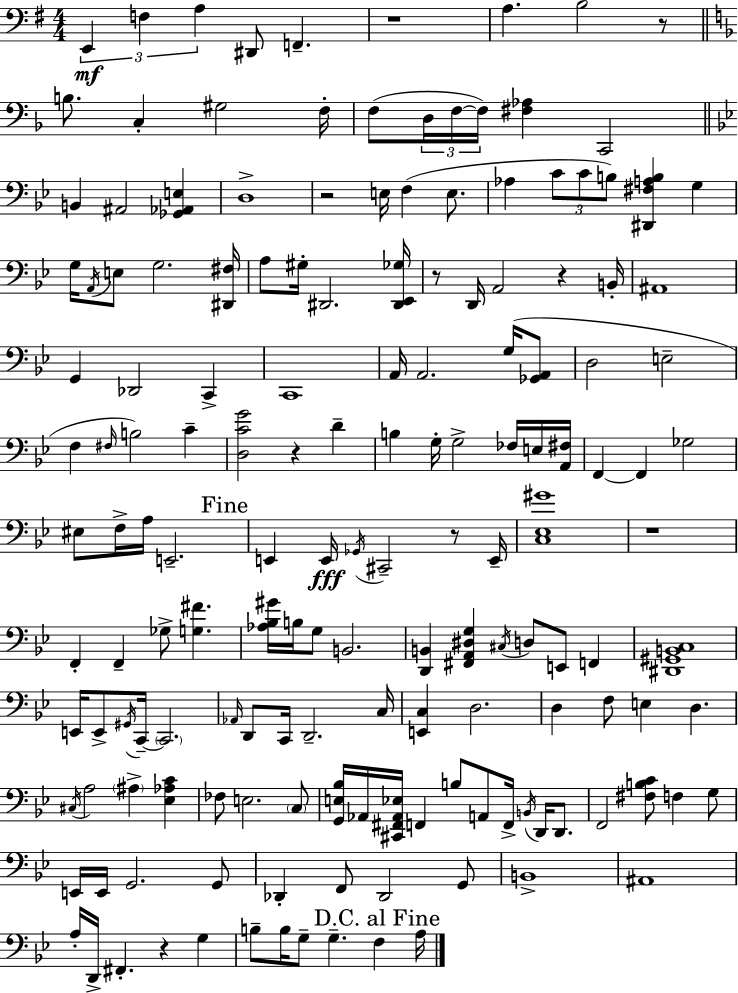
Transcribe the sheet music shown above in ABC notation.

X:1
T:
M:4/4
L:1/8
K:G clef=bass
(3!mf!E,,2 =F,2 A,2 ^D,, !tenuto!=F,,3 | z8 | A,3 B,4 z ||
K:Dm clef=bass
=B,3/2 .C,2 ^G,4 .F,/2 | (F, (3D,/2 F,/2- F,/2) [^F,_A,]2 C,,4 ||
K:Bb clef=bass
=B,,2 ^A,,4 [_G,,_A,,=E,]2 | !accent!D,8 | z4 =E,/2 (F,2 =E,3/2 | _A,2 (3C C =B,) [^D,,^F,=A,=B,]2 G,2 |
G,/2 {/A,,/2} =E, G,6 [^D,,^F,]/2 | A, .^G,/2 ^D,,6 [^D,,E,,_G,]/2 | z D,,/2 A,,4 z2 .=B,,/2 | ^A,,8 |
G,,2 _D,,4 !accent!C,,2 | C,,8 | A,,/2 A,,6 (G,/2 [_G,,A,,] | D,4 !tenuto!=E,4 |
F,2 {^F,/2} =B,4) !tenuto!C2 | [D,CG]4 z2 !tenuto!D2 | =B,2 .G,/2 !accent!G,4 _F,/2 =E,/2 [A,,^F,]/2 | F,,2- F,,2 _G,4 |
^E, !accent!F,/2 A,/2 !tenuto!=E,,6 "^Fine"| =E,,2 !fff!=E,,/2 {/_G,,/2} !tenuto!^C,,4 z !tenuto!=E,,/2 | [C,E,^G]8 | z8 |
.F,,2 !tenuto!F,,2 !accent!_G, [=G,^F]3 | [_A,B,^G]/2 =B,/2 =G, =B,,6 | [D,,=B,,]2 [^F,,A,,^D,G,]2 {/^C,/2} =D, =E,, =F,,2 | [^D,,^G,,=B,,C,]8 |
=E,,/2 !accent!=E,, {/^G,,/2} !tenuto!C,,/2- C,,6 | {_A,,/2} D,, C,,/2 !tenuto!D,,6 C,/2 | [=E,,C,]2 D,6 | D,2 F, =E,2 D,3 |
{/^C,/2} A,4 !accent!^A,2 [E,_A,=C]2 | _F, =E,6 C, | [G,,=E,B,]/2 _A,,/2 [^C,,^F,,_A,,_E,]/2 =F,,2 =B, =A,, !accent!=F,,/2 {/=B,,/2} D,,/2 D,,3/2 | F,,4 [^F,=B,C] =F,2 G, |
=E,,/2 =E,,/2 G,,6 G,, | ._D,,2 F,, _D,,4 G,, | !accent!=B,,8 | ^A,,8 |
.A,/2 !accent!D,,/2 .^F,,3 z2 G,2 | !tenuto!=B, =B,/2 !tenuto!G, !tenuto!G,3 F,2 A,/2 "^D.C. al Fine"|]